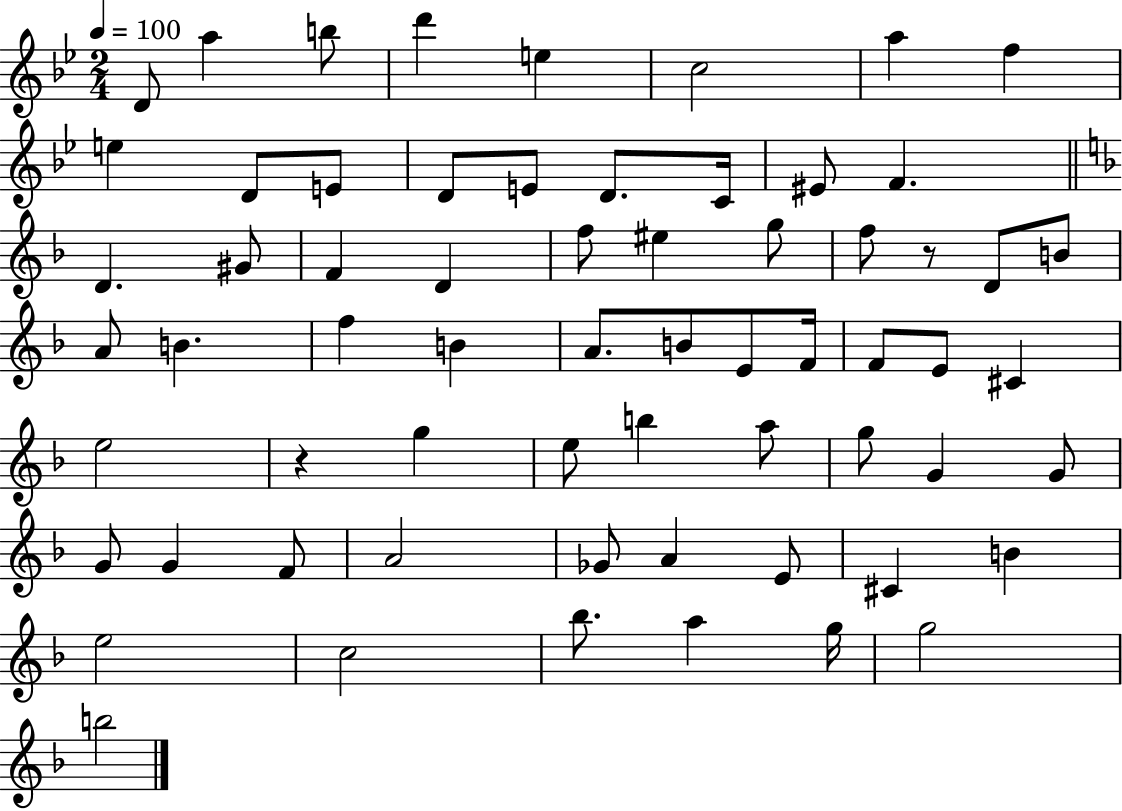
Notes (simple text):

D4/e A5/q B5/e D6/q E5/q C5/h A5/q F5/q E5/q D4/e E4/e D4/e E4/e D4/e. C4/s E#4/e F4/q. D4/q. G#4/e F4/q D4/q F5/e E#5/q G5/e F5/e R/e D4/e B4/e A4/e B4/q. F5/q B4/q A4/e. B4/e E4/e F4/s F4/e E4/e C#4/q E5/h R/q G5/q E5/e B5/q A5/e G5/e G4/q G4/e G4/e G4/q F4/e A4/h Gb4/e A4/q E4/e C#4/q B4/q E5/h C5/h Bb5/e. A5/q G5/s G5/h B5/h